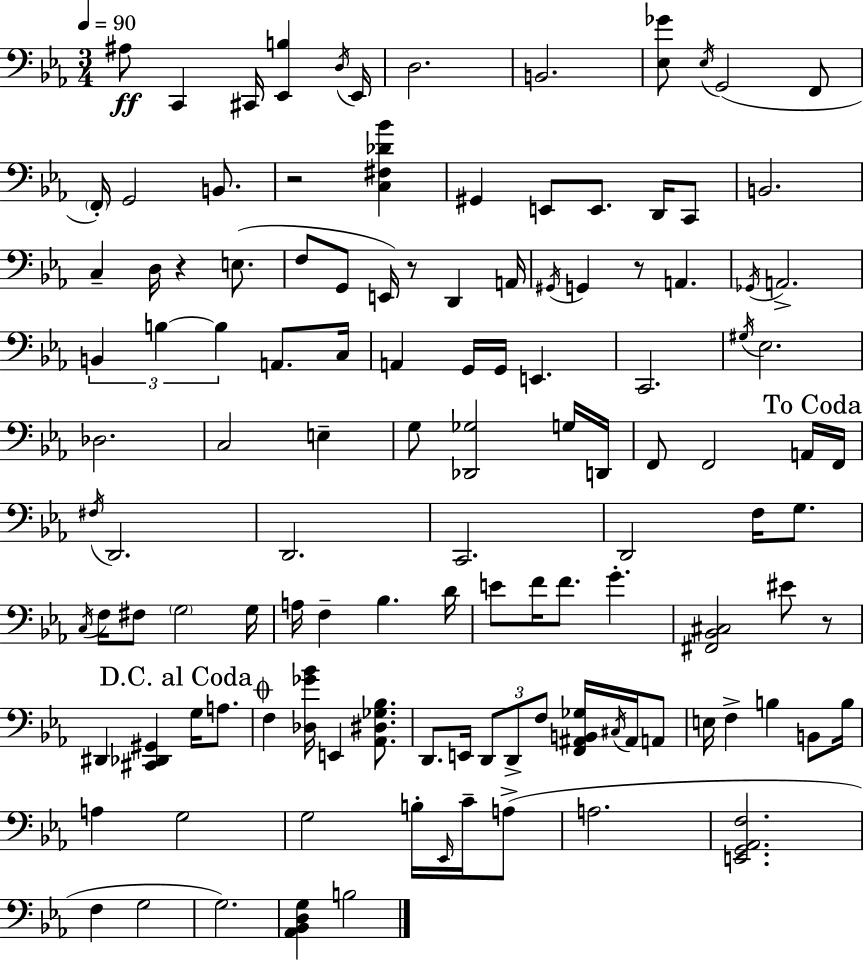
A#3/e C2/q C#2/s [Eb2,B3]/q {D3/s} Eb2/s D3/h. B2/h. [Eb3,Gb4]/e {Eb3/s} G2/h F2/e F2/s G2/h B2/e. R/h [C3,F#3,Db4,Bb4]/q G#2/q E2/e E2/e. D2/s C2/e B2/h. C3/q D3/s R/q E3/e. F3/e G2/e E2/s R/e D2/q A2/s {G#2/s} G2/q R/e A2/q. {Gb2/s} A2/h. 3(B2/q B3/q B3/q) A2/e. C3/s A2/q G2/s G2/s E2/q. C2/h. {G#3/s} Eb3/h. Db3/h. C3/h E3/q G3/e [Db2,Gb3]/h G3/s D2/s F2/e F2/h A2/s F2/s {F#3/s} D2/h. D2/h. C2/h. D2/h F3/s G3/e. {C3/s} F3/s F#3/e G3/h G3/s A3/s F3/q Bb3/q. D4/s E4/e F4/s F4/e. G4/q. [F#2,Bb2,C#3]/h E#4/e R/e D#2/q [C#2,Db2,G#2]/q G3/s A3/e. F3/q [Db3,Gb4,Bb4]/s E2/q [Ab2,D#3,Gb3,Bb3]/e. D2/e. E2/s 3(D2/e D2/e F3/e) [F2,A#2,B2,Gb3]/s {C#3/s} A#2/s A2/e E3/s F3/q B3/q B2/e B3/s A3/q G3/h G3/h B3/s {Eb2/s} C4/s A3/e A3/h. [E2,G2,Ab2,F3]/h. F3/q G3/h G3/h. [Ab2,Bb2,D3,G3]/q B3/h